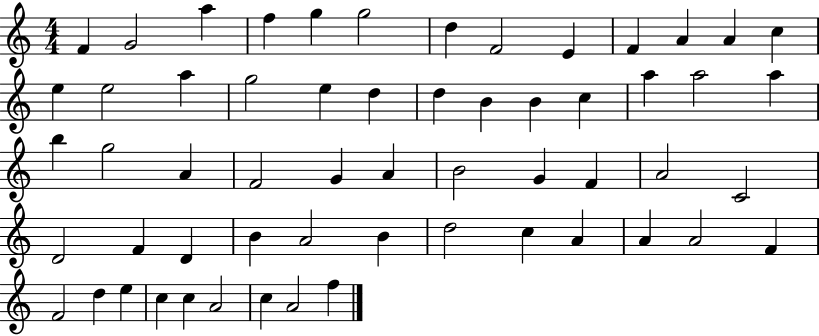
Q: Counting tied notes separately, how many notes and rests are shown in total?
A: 58